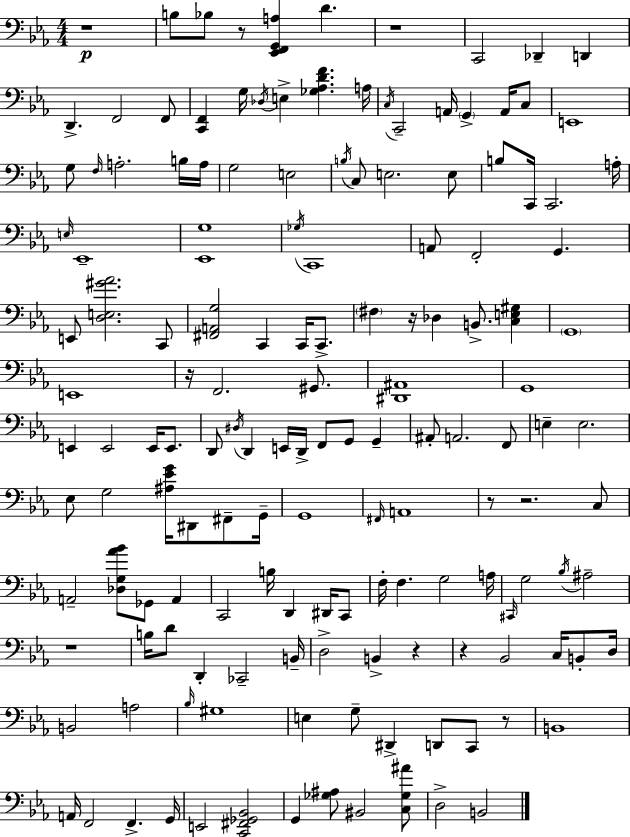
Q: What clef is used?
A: bass